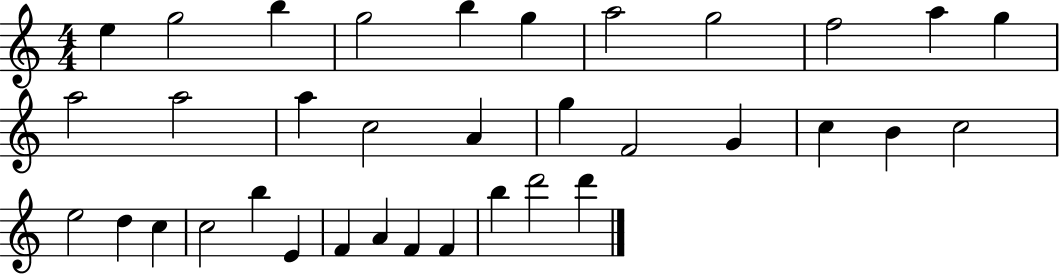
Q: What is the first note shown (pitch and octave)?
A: E5